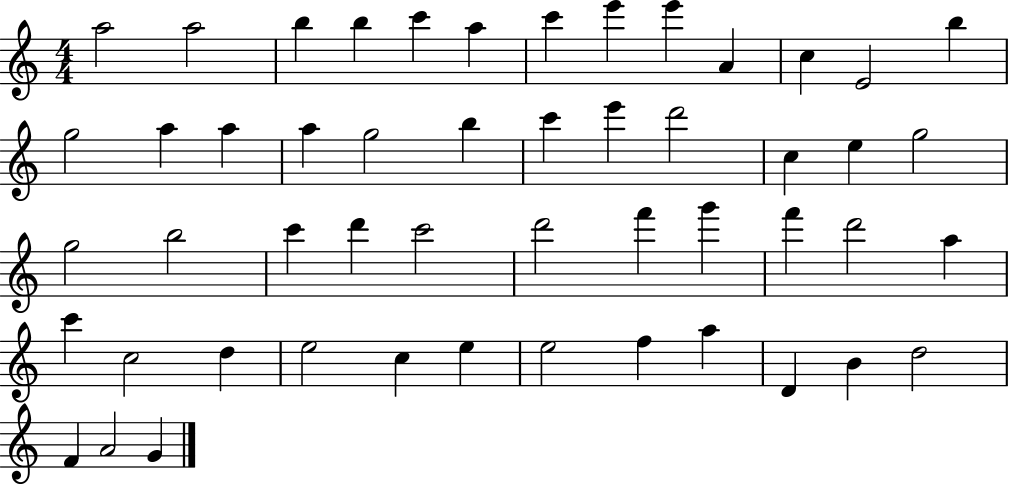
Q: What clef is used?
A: treble